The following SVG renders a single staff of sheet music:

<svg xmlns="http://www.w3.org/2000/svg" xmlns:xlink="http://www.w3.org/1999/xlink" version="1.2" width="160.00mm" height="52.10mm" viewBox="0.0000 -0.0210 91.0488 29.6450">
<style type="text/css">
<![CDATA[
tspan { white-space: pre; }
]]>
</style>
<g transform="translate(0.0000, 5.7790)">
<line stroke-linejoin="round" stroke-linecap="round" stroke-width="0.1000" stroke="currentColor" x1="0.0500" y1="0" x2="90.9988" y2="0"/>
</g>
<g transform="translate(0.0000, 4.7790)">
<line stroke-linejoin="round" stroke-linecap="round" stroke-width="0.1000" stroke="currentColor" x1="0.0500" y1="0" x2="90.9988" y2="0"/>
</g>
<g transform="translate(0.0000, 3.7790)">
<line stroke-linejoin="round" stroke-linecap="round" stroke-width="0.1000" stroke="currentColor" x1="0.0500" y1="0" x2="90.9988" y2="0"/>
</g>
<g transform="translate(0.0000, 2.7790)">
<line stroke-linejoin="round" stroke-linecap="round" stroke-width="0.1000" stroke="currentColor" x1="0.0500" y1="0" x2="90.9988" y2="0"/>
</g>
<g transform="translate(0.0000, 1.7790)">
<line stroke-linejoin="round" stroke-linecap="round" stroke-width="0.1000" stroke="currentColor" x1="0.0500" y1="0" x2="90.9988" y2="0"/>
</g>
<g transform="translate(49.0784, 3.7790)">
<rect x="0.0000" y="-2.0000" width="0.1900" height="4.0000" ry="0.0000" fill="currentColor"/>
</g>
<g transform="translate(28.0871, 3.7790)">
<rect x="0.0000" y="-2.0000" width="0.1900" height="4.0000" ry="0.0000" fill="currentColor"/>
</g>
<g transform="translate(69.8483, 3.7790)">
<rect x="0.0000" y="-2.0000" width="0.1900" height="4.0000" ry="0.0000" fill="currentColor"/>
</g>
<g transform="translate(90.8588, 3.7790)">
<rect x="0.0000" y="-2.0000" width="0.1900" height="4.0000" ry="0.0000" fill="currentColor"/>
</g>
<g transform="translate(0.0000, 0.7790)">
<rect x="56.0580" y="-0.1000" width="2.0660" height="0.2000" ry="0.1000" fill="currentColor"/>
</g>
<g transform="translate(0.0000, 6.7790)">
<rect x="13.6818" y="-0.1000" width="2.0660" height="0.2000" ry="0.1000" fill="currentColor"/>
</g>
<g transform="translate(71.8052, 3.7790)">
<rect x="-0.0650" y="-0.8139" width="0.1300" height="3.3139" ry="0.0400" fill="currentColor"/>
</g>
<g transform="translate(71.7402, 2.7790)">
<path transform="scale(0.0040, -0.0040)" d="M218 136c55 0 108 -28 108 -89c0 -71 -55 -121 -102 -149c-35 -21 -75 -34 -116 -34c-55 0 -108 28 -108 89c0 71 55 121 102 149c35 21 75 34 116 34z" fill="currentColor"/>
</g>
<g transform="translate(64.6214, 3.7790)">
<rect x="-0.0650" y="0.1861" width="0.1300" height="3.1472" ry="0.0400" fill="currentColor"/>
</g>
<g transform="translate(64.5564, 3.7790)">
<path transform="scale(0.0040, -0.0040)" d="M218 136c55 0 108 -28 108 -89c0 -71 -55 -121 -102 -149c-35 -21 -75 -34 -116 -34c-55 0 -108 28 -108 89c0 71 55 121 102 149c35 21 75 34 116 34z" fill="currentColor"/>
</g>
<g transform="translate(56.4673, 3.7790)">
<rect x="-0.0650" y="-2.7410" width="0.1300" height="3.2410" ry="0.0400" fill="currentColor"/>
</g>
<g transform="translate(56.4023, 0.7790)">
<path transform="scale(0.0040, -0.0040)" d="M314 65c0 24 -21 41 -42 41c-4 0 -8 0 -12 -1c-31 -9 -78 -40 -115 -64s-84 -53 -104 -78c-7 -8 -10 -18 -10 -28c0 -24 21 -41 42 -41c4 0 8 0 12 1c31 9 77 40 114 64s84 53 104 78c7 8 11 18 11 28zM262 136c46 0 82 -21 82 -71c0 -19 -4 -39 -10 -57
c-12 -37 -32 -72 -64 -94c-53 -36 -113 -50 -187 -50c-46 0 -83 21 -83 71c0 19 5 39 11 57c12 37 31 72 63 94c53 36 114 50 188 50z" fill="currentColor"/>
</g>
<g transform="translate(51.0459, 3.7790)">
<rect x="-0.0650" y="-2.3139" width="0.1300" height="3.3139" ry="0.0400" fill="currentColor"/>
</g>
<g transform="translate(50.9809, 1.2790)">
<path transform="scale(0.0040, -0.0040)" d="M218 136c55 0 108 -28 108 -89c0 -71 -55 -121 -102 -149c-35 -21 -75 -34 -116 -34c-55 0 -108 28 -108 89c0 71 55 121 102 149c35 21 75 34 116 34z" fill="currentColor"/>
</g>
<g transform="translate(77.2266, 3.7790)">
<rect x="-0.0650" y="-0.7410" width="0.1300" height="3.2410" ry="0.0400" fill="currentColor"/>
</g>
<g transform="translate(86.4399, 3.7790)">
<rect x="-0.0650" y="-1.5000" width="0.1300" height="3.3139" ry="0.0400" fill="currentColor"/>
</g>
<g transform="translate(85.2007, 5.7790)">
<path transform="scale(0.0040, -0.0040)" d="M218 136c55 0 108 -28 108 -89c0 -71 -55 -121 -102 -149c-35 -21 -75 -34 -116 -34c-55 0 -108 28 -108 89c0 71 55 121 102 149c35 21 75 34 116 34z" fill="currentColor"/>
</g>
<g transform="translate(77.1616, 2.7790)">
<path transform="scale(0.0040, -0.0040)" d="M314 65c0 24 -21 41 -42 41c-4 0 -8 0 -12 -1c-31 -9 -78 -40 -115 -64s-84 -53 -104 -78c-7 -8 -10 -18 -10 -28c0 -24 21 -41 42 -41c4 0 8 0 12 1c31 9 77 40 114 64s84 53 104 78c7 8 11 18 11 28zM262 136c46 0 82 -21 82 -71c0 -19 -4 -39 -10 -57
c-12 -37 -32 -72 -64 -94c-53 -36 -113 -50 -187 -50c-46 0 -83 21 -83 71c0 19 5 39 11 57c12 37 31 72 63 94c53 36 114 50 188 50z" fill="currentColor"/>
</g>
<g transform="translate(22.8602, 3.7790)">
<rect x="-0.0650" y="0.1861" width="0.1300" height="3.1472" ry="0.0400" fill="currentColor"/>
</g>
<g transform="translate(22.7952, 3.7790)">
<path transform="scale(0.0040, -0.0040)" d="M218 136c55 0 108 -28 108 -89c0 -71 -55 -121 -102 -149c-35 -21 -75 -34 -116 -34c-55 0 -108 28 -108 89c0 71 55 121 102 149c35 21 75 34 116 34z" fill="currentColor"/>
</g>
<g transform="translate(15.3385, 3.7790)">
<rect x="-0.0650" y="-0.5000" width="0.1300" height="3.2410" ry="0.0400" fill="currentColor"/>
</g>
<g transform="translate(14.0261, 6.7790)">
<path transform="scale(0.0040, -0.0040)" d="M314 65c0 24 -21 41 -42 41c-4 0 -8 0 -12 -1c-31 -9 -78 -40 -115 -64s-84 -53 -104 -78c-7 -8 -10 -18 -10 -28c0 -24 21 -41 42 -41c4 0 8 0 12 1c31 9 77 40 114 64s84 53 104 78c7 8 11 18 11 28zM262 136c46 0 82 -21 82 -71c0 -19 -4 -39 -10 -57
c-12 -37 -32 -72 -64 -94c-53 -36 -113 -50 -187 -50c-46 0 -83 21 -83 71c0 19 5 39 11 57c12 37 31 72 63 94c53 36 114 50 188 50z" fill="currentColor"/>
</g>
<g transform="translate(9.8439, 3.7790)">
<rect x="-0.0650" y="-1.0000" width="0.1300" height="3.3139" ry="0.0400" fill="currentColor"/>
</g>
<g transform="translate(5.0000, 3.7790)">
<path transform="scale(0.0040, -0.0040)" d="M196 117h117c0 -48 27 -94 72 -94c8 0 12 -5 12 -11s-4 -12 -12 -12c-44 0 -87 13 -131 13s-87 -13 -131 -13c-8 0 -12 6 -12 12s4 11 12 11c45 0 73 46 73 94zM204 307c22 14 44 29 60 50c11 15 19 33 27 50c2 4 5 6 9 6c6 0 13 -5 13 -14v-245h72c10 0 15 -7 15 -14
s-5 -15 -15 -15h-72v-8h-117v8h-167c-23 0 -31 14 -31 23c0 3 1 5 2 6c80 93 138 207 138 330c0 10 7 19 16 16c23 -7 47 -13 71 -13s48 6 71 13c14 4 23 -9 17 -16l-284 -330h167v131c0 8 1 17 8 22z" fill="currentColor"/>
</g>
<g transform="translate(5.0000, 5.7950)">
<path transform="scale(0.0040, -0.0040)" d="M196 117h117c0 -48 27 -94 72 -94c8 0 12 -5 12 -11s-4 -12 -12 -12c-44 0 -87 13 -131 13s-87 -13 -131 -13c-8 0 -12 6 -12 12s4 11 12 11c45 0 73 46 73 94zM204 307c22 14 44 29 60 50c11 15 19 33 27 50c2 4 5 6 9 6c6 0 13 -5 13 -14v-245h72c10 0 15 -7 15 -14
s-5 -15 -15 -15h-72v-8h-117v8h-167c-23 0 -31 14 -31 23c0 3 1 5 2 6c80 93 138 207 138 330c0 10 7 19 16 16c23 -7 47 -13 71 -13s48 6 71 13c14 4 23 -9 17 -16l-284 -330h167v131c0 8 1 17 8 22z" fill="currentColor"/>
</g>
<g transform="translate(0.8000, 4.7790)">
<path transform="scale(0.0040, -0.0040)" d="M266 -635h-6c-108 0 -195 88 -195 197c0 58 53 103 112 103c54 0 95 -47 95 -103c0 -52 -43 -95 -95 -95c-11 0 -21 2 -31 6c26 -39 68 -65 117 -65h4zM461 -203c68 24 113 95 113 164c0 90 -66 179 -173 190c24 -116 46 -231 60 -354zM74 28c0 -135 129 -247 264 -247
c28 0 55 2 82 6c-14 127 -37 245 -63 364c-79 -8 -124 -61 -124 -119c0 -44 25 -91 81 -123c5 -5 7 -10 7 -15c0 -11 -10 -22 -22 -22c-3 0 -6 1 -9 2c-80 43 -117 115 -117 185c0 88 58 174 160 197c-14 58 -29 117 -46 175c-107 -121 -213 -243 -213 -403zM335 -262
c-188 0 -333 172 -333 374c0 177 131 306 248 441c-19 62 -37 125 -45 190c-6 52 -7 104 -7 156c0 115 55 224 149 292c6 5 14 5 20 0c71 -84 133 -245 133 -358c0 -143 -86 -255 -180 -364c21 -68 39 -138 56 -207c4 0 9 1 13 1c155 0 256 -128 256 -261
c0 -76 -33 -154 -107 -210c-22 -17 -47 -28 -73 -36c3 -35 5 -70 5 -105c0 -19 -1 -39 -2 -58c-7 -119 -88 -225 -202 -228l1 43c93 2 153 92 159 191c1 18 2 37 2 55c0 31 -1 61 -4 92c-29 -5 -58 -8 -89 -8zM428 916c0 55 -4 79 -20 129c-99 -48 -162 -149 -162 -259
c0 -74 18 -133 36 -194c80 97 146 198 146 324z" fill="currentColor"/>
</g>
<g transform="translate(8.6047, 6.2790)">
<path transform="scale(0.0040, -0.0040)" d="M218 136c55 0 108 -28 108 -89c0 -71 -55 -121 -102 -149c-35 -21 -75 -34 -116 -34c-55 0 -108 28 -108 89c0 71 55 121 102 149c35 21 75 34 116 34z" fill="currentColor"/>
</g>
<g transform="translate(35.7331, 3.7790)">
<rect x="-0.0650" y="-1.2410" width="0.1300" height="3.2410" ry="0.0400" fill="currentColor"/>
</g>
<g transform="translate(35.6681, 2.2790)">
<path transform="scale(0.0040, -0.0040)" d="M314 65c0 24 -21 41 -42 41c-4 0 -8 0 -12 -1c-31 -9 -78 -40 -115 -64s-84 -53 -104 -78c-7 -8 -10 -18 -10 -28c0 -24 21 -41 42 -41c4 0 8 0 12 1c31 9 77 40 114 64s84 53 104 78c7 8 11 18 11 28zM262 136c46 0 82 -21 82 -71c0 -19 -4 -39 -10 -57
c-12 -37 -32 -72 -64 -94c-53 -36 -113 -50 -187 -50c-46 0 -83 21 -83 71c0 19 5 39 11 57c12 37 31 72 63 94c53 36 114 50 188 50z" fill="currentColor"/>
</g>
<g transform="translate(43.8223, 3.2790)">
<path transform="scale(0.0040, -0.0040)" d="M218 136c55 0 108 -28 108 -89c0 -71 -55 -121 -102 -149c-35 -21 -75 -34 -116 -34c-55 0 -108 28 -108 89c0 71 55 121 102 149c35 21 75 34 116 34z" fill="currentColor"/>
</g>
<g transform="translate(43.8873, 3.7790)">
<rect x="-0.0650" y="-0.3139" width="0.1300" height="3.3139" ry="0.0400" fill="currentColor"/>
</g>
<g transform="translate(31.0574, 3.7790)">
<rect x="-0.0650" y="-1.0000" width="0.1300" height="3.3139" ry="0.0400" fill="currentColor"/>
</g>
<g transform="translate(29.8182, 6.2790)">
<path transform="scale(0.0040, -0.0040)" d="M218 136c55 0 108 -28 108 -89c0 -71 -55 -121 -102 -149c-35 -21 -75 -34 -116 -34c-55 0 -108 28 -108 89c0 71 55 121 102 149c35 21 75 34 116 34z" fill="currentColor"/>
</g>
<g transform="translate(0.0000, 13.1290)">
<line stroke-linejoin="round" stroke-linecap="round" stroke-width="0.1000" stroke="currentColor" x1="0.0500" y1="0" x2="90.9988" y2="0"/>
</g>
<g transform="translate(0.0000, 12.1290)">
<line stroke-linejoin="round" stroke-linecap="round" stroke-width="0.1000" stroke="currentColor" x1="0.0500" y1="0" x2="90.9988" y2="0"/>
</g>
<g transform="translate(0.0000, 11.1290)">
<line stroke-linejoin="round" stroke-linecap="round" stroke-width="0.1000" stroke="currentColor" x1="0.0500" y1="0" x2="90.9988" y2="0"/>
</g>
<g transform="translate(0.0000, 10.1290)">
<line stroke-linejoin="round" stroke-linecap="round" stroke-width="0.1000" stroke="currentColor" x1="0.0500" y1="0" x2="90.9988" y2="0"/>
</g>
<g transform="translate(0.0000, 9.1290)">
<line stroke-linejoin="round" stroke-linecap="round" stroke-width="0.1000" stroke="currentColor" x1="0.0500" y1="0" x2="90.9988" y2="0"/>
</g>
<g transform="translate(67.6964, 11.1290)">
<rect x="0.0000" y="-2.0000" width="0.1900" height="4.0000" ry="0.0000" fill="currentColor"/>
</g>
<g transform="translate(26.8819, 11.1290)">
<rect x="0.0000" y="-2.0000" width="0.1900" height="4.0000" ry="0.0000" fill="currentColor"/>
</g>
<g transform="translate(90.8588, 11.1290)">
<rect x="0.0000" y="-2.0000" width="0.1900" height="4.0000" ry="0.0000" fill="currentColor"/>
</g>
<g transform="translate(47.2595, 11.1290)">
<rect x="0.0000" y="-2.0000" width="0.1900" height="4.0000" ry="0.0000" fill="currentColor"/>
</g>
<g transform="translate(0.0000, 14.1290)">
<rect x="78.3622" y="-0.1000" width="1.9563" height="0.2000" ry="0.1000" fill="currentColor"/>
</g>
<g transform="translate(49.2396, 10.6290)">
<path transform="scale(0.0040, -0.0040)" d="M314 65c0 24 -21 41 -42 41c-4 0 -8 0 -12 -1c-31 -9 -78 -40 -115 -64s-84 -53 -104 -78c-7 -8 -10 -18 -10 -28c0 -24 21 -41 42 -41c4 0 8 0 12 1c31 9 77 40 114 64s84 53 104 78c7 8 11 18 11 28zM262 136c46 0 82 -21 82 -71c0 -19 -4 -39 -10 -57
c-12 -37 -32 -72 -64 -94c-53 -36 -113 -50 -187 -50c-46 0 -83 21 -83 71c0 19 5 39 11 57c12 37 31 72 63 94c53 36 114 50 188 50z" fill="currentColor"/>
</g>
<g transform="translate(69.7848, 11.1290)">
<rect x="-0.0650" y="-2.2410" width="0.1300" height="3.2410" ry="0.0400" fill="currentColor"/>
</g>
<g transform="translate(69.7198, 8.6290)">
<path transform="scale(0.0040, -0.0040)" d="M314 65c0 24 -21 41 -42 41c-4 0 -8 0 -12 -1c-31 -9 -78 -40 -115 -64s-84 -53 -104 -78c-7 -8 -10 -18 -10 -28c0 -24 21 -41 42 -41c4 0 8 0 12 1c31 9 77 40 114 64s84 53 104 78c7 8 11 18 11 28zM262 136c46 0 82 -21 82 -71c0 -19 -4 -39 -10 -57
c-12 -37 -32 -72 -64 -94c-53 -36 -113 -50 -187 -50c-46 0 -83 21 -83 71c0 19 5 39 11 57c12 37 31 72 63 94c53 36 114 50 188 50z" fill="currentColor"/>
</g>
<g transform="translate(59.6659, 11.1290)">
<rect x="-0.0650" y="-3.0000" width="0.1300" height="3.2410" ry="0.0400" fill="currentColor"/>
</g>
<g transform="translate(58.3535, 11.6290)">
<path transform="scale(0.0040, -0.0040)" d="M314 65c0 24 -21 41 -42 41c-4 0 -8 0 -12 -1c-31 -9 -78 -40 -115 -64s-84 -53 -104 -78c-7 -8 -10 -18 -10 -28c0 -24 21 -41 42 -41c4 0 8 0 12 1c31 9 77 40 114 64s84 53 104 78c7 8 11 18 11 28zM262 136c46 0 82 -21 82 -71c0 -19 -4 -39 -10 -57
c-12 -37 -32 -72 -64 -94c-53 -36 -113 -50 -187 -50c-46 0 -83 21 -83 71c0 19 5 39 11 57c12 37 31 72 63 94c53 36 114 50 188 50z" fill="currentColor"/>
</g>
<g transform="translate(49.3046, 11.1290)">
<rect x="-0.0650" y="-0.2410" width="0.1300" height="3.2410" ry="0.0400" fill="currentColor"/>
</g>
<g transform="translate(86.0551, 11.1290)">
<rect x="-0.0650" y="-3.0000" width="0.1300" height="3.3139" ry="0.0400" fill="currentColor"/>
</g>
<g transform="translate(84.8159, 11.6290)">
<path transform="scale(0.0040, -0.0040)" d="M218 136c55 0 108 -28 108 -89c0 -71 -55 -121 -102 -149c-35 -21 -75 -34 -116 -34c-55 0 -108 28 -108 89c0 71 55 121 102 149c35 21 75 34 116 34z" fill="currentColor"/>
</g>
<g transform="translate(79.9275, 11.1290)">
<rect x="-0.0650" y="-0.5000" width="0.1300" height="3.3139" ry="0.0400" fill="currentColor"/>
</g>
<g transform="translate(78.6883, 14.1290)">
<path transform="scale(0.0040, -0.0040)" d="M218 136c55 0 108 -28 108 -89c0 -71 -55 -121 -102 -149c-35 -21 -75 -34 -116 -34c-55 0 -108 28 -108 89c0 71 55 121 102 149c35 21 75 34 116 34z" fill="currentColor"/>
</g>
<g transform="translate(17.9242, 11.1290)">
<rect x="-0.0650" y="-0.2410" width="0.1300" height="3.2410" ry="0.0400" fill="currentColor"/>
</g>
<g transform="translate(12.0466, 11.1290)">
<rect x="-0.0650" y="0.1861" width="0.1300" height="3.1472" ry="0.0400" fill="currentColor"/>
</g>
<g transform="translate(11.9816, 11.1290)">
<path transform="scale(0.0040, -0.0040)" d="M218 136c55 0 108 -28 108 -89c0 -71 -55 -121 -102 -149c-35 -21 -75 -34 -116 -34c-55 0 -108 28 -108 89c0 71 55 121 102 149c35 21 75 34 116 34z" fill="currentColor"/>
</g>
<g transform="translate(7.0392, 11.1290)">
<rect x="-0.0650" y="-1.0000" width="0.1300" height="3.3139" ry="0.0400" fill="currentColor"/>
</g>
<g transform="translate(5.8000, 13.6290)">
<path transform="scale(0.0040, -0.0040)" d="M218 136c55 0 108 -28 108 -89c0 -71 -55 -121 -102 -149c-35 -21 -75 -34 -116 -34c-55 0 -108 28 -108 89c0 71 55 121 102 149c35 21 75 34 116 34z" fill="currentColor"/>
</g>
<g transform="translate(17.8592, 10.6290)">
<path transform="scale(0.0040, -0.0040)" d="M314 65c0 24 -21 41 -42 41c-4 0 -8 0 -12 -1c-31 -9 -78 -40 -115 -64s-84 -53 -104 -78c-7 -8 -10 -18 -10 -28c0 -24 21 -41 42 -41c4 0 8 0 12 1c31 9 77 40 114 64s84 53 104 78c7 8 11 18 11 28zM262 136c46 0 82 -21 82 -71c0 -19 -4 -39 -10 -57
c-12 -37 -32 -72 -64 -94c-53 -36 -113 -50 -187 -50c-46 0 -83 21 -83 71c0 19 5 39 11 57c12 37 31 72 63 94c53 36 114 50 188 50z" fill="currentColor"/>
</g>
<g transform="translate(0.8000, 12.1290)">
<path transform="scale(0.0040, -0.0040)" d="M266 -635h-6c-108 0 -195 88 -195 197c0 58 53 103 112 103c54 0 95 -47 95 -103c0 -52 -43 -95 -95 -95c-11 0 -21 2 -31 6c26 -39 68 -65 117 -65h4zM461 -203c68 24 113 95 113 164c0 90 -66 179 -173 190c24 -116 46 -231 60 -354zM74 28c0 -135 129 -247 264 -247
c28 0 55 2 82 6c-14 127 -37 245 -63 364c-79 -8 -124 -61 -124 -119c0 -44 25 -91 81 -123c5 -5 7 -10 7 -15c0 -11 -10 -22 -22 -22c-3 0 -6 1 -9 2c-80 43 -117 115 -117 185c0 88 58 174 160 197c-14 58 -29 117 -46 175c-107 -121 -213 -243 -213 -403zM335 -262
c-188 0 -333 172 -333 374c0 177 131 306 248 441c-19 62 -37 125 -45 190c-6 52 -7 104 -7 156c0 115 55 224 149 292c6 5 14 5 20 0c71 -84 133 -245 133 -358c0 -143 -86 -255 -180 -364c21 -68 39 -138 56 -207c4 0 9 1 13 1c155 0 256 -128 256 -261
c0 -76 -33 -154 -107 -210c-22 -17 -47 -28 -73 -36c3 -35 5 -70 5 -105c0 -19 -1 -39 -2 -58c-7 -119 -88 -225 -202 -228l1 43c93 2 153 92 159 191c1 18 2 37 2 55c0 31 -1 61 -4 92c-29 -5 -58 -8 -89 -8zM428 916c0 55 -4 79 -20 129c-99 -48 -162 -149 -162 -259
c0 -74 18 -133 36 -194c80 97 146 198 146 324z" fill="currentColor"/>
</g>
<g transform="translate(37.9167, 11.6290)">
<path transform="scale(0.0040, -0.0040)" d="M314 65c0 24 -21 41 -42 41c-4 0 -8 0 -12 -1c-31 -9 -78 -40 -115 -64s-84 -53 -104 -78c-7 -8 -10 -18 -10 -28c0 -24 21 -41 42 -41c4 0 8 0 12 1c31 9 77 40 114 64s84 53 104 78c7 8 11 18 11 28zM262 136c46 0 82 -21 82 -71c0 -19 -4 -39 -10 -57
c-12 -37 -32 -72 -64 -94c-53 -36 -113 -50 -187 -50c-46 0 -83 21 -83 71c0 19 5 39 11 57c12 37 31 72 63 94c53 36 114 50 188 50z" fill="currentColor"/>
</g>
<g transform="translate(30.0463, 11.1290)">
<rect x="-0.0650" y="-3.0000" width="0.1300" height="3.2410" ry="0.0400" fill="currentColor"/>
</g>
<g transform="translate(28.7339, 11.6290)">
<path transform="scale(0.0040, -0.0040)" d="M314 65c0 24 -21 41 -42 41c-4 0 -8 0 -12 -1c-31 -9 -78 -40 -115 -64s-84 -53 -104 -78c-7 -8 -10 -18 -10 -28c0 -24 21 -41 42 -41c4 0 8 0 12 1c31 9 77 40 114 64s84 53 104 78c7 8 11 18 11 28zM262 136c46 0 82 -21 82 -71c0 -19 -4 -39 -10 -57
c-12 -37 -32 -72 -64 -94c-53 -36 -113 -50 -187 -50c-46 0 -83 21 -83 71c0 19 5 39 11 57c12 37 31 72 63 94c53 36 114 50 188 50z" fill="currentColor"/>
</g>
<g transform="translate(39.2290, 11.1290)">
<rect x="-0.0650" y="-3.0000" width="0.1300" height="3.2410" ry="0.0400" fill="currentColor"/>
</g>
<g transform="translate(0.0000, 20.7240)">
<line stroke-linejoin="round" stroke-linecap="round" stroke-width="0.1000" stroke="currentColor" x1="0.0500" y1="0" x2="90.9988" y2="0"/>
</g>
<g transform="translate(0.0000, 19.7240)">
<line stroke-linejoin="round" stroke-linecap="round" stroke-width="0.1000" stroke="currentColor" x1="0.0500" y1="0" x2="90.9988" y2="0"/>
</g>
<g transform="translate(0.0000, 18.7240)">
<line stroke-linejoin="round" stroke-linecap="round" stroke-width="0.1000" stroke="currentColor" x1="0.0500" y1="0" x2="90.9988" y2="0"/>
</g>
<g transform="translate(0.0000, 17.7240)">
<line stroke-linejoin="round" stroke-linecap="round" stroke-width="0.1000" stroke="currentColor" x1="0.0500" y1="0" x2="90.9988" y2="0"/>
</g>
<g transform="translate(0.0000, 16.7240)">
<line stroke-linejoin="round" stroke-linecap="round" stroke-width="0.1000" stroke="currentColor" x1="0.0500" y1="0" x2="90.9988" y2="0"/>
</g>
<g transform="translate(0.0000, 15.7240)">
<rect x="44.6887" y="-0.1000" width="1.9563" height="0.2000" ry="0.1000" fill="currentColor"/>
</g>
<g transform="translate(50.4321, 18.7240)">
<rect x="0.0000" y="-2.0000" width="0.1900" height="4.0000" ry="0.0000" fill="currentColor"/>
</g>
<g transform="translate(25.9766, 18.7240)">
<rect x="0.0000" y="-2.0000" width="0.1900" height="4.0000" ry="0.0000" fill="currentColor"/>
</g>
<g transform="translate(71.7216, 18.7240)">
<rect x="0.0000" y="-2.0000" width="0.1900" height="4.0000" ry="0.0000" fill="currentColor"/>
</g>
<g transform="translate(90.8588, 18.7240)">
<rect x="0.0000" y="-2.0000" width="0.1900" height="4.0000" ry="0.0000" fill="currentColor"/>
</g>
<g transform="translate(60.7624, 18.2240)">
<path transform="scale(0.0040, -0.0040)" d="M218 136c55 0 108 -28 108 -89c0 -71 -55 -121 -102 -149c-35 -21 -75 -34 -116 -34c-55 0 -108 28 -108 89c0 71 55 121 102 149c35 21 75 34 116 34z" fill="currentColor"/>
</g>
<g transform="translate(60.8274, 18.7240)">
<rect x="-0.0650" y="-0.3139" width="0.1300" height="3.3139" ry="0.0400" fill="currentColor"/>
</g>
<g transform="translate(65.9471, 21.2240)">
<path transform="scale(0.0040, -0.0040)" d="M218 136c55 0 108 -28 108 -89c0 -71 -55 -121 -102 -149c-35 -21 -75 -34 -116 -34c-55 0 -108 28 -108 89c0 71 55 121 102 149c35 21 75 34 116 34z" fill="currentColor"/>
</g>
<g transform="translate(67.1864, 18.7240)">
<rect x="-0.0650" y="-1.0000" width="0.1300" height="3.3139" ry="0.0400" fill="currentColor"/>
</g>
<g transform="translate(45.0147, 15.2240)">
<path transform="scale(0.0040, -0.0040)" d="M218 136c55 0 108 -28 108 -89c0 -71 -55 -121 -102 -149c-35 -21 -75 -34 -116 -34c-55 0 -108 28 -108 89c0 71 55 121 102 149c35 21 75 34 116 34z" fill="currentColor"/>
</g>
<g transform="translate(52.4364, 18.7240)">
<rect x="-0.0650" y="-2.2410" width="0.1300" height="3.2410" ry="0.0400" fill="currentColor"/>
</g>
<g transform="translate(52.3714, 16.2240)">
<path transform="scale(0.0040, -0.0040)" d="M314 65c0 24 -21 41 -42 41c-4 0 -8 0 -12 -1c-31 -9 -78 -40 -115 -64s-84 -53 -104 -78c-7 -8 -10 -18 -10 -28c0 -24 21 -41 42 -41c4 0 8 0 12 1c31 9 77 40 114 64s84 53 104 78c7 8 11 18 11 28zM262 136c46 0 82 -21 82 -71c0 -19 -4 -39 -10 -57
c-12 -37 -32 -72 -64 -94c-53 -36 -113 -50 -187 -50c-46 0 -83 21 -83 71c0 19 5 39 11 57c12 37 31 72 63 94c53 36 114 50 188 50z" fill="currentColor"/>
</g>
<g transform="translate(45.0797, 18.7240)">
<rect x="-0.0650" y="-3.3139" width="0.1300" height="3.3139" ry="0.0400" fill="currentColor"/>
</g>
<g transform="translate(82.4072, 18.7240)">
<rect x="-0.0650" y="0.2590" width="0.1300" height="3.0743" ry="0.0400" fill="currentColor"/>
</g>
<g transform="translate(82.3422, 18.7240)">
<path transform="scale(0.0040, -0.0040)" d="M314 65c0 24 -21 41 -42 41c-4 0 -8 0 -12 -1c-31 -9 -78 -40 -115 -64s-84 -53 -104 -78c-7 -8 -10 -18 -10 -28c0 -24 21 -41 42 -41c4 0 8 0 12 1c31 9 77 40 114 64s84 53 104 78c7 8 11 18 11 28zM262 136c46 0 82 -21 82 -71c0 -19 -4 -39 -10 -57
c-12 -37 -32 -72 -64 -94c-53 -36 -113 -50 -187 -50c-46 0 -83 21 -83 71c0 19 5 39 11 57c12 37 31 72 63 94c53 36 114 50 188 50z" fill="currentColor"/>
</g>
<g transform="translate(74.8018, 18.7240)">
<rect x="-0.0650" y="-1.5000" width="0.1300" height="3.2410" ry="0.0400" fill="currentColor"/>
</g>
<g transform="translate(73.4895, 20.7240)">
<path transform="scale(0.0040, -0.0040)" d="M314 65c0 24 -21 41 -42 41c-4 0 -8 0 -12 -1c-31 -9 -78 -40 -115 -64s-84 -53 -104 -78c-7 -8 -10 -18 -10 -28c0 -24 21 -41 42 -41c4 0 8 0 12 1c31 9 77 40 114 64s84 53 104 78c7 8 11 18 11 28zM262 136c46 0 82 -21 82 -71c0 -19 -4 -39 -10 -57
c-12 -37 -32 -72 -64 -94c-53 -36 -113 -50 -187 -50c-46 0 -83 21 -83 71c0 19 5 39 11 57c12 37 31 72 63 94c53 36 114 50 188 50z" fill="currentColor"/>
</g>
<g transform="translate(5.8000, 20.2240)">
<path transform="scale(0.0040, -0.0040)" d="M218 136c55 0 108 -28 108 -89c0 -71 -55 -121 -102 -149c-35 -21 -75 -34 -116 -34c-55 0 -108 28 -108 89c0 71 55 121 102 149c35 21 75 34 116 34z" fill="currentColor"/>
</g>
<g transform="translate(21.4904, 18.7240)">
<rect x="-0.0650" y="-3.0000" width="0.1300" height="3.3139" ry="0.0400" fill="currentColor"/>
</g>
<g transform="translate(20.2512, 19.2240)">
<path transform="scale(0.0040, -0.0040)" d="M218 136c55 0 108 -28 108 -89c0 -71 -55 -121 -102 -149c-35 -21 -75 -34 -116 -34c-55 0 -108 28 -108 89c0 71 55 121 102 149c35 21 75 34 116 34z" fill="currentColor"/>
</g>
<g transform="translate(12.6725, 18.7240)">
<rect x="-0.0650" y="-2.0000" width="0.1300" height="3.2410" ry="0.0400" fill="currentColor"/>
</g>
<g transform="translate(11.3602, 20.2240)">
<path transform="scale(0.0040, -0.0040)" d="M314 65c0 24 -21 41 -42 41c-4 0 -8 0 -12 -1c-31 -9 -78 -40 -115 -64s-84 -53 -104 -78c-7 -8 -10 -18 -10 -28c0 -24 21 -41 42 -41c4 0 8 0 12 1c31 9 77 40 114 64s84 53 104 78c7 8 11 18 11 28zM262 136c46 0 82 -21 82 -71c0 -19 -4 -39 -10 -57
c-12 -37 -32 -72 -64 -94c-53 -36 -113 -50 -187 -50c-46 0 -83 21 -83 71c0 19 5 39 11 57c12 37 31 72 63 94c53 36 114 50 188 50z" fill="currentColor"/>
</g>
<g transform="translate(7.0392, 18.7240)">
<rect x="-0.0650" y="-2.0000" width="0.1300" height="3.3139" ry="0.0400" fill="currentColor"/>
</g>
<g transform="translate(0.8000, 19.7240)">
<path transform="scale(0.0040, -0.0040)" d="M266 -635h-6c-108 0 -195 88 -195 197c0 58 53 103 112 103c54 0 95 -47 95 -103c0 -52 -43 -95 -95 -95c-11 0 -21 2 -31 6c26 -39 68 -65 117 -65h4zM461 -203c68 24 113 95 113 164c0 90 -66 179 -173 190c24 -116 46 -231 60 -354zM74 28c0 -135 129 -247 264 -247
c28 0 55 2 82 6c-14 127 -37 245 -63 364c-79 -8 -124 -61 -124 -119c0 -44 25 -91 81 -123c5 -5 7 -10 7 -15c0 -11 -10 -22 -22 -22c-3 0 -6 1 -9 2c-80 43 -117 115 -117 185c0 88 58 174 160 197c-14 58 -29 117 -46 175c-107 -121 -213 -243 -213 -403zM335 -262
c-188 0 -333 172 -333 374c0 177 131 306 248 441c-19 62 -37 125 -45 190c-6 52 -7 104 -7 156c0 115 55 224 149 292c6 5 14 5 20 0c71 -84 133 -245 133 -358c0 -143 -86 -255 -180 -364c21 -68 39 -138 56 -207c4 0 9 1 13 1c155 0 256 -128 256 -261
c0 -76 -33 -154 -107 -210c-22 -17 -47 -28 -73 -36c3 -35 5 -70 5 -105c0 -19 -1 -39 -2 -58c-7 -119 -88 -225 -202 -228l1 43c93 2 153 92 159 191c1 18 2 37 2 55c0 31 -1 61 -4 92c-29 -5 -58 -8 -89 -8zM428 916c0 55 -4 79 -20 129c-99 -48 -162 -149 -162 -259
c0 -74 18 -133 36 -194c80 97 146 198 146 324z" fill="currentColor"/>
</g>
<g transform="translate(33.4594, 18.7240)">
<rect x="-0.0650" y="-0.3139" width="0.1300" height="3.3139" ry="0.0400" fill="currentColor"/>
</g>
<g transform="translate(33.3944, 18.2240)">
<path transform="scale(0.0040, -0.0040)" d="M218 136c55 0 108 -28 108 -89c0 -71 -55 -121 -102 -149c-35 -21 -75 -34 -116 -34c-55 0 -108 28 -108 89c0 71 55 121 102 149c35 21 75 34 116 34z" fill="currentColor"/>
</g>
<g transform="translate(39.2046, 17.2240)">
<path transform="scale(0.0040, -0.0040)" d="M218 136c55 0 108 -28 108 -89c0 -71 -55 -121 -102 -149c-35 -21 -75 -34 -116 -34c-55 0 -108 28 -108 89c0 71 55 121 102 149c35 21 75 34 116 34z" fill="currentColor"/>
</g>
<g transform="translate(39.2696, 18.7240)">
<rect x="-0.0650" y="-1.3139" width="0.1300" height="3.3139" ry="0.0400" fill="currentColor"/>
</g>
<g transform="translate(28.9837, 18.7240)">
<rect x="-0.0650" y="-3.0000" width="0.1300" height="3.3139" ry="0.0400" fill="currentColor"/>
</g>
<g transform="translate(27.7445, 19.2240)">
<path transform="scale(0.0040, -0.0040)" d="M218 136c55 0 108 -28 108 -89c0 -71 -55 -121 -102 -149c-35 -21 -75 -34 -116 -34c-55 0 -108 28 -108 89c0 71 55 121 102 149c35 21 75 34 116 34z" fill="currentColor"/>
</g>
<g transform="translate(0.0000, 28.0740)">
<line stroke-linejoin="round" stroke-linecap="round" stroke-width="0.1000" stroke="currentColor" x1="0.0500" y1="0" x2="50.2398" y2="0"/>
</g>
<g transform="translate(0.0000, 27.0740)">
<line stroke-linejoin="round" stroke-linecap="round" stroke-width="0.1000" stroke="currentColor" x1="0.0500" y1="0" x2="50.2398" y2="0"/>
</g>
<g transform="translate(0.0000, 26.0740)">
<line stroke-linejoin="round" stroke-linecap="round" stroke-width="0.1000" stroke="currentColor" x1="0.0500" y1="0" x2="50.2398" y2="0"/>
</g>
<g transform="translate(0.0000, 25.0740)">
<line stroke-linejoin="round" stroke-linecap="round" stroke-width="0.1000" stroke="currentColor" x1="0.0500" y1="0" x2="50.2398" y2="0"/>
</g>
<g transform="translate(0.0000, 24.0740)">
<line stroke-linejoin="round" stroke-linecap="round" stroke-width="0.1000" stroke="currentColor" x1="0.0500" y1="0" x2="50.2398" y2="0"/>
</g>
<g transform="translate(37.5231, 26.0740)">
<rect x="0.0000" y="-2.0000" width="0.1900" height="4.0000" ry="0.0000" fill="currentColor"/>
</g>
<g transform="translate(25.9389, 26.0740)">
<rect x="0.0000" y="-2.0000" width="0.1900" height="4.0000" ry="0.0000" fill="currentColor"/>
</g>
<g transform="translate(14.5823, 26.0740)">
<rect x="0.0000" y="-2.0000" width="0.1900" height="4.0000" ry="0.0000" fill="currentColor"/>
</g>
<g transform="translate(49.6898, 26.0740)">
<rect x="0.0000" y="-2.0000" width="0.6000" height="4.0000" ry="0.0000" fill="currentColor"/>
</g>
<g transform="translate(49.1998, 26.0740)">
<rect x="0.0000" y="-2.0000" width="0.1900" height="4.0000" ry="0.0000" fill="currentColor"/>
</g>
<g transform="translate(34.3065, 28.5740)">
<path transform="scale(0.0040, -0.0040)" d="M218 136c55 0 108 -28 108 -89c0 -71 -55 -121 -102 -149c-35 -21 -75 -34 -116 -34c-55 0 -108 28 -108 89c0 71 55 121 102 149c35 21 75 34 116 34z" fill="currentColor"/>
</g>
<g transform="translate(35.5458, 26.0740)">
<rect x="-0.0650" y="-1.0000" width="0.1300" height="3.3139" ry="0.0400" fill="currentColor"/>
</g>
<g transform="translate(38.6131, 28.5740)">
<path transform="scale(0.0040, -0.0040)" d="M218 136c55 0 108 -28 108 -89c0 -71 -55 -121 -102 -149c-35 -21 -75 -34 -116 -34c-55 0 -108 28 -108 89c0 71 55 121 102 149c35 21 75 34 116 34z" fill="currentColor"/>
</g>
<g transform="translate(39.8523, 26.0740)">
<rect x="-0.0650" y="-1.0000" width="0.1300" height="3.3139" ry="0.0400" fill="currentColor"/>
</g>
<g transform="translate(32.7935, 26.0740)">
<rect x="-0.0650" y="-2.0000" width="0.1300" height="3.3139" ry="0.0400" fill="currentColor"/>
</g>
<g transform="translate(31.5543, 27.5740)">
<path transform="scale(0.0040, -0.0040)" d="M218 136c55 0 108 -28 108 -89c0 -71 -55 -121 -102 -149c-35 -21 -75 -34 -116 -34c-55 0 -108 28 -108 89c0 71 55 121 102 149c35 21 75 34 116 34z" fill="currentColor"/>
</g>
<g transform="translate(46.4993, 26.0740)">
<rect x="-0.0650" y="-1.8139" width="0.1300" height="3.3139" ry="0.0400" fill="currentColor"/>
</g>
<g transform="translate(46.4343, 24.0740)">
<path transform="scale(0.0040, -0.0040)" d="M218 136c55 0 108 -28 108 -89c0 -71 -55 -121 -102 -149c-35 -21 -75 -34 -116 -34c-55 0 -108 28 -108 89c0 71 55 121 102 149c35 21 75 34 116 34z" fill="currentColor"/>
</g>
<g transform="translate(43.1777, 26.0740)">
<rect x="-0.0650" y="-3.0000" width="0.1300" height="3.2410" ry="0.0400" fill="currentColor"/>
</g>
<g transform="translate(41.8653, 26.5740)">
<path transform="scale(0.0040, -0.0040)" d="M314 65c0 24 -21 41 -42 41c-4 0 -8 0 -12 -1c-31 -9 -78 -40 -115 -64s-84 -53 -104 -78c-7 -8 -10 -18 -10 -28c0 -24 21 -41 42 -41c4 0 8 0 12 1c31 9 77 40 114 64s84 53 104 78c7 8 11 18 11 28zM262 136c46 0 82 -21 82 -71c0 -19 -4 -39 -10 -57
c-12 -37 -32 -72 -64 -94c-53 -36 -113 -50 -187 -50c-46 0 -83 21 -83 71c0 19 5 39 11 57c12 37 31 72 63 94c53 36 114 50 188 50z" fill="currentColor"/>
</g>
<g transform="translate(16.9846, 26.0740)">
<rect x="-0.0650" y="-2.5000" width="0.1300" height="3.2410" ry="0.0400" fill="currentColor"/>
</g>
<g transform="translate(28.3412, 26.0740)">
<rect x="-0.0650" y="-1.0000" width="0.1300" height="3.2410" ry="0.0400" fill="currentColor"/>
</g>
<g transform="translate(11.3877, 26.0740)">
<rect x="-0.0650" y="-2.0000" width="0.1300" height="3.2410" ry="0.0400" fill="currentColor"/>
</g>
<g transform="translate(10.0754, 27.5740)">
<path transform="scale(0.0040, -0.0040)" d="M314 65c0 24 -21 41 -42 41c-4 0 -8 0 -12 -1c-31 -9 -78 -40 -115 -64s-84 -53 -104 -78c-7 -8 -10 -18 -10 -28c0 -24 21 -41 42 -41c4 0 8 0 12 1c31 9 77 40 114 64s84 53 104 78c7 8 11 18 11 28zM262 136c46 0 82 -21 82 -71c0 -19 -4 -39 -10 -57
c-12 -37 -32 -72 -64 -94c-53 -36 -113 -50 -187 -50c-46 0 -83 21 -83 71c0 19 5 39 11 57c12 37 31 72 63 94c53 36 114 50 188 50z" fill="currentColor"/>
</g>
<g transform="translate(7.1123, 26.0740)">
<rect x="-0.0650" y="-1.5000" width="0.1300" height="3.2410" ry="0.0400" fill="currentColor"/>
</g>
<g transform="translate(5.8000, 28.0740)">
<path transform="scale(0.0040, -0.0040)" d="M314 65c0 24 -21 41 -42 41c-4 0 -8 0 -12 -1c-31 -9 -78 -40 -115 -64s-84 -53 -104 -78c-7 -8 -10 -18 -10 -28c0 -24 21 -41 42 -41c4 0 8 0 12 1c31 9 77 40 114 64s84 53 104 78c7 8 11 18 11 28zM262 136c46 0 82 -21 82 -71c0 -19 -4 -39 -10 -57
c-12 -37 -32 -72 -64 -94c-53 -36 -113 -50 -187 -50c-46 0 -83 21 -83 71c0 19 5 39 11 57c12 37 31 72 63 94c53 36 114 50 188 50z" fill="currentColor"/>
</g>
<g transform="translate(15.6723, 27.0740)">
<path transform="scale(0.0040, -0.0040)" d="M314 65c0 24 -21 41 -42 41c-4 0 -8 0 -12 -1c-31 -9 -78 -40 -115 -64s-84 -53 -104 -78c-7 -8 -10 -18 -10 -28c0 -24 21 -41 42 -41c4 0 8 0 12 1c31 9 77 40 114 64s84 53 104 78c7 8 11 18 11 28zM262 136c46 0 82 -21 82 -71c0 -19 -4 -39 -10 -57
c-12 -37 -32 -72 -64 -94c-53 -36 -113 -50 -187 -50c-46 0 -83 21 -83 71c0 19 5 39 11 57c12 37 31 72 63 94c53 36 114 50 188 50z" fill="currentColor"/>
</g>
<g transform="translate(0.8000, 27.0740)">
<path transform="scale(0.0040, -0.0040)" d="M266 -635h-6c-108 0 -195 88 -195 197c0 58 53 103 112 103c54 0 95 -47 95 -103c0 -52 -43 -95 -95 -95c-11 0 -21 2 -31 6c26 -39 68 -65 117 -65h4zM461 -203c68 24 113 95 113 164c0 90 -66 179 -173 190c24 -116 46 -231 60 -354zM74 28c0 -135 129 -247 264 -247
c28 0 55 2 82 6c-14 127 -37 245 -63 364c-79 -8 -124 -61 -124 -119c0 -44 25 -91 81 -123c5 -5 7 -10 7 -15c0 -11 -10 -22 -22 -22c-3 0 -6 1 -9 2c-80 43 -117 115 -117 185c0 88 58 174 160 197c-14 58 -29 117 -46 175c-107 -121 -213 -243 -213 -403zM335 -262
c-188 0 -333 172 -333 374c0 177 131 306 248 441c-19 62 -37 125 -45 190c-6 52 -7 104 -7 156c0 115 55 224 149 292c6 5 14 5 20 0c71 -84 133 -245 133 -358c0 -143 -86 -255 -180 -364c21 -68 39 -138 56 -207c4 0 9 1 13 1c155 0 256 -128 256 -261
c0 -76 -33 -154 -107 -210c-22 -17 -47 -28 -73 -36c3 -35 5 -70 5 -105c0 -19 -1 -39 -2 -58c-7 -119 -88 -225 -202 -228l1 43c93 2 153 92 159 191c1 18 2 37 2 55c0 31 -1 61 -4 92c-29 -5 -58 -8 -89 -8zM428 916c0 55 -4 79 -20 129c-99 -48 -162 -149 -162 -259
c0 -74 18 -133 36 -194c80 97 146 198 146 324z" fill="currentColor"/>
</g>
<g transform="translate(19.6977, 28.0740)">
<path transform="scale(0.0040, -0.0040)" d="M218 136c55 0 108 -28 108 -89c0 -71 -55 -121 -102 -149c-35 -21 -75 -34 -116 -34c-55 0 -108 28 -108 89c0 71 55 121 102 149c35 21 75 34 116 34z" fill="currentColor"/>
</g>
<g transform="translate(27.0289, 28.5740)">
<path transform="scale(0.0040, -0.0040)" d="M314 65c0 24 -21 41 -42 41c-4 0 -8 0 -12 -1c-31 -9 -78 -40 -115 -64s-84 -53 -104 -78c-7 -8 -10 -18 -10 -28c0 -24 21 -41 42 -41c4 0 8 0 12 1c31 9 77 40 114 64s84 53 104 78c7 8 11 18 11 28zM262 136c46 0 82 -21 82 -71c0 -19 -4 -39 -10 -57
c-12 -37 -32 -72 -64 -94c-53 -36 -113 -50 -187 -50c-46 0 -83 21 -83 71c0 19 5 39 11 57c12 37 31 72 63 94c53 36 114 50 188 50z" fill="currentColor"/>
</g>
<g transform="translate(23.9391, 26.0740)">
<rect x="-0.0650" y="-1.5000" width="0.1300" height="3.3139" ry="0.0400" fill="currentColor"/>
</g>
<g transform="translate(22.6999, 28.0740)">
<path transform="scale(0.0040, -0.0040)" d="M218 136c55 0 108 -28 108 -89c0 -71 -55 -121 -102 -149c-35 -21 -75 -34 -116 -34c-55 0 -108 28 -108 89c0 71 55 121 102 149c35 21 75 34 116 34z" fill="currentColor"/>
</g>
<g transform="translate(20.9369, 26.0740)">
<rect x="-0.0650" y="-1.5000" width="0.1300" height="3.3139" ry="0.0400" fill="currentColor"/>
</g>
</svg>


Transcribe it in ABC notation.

X:1
T:
M:4/4
L:1/8
K:C
D2 C4 B2 | D2 e4 c2 | g2 a4 B2 | d2 d4 E2 |
D2 B2 c4 | A4 A4 | c4 A4 | g4 C2 A2 |
F2 F4 A2 | A2 c2 e2 b2 | g4 c2 D2 | E4 B4 |
E4 F4 | G4 E2 E2 | D4 F2 D2 | D2 A4 f2 |]